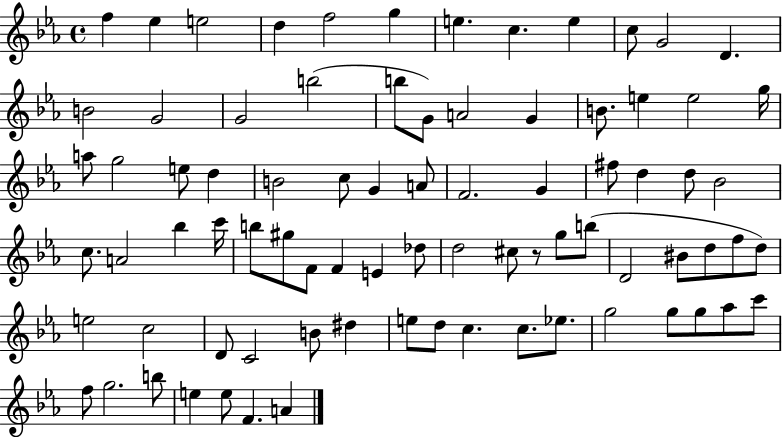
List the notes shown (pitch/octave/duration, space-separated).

F5/q Eb5/q E5/h D5/q F5/h G5/q E5/q. C5/q. E5/q C5/e G4/h D4/q. B4/h G4/h G4/h B5/h B5/e G4/e A4/h G4/q B4/e. E5/q E5/h G5/s A5/e G5/h E5/e D5/q B4/h C5/e G4/q A4/e F4/h. G4/q F#5/e D5/q D5/e Bb4/h C5/e. A4/h Bb5/q C6/s B5/e G#5/e F4/e F4/q E4/q Db5/e D5/h C#5/e R/e G5/e B5/e D4/h B#4/e D5/e F5/e D5/e E5/h C5/h D4/e C4/h B4/e D#5/q E5/e D5/e C5/q. C5/e. Eb5/e. G5/h G5/e G5/e Ab5/e C6/e F5/e G5/h. B5/e E5/q E5/e F4/q. A4/q